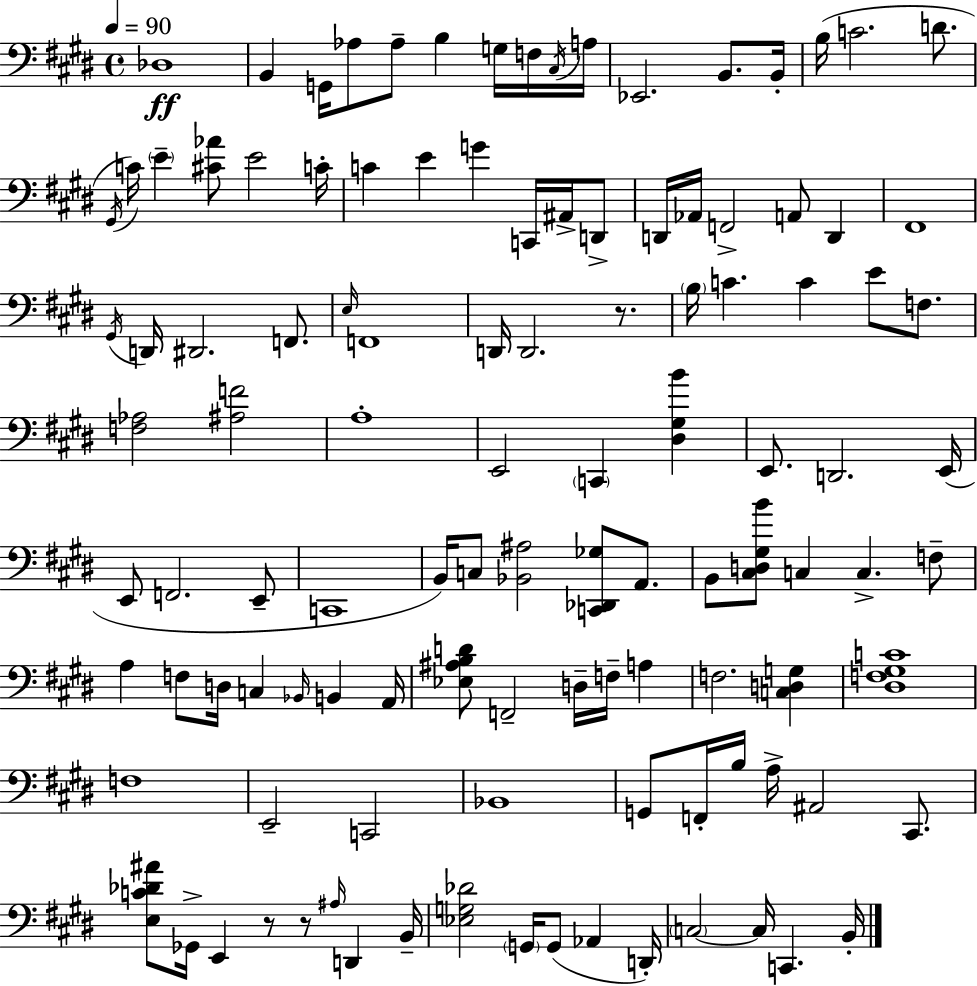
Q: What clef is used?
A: bass